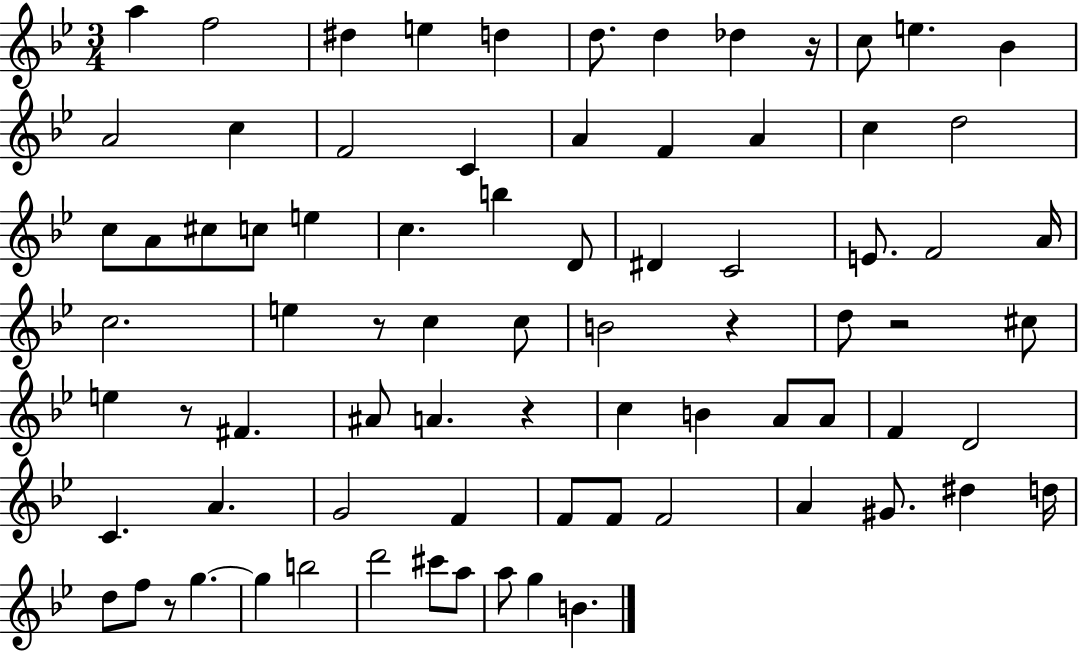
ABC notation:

X:1
T:
M:3/4
L:1/8
K:Bb
a2 f4 | ^d2 =e2 =d2 | d3/2 d2 _d2 z/2 | c =e3 B2 |
A4 c2 | F4 C2 | A2 F2 A2 | c2 d4 |
c A ^c =c =e2 | c3 =b2 D | ^D2 C4 | =E3/2 F4 A/2 |
c6 | =e2 z c2 c | =B4 z2 | d z4 ^c |
=e2 z ^F3 | ^A =A3 z2 | c2 =B2 A A | F2 D4 |
C3 A3 | G4 F2 | F F F4 | A2 ^G3/2 ^d2 =d/2 |
d f z g3- | g2 =b4 | d'4 ^c' a | a g2 =B3 |]